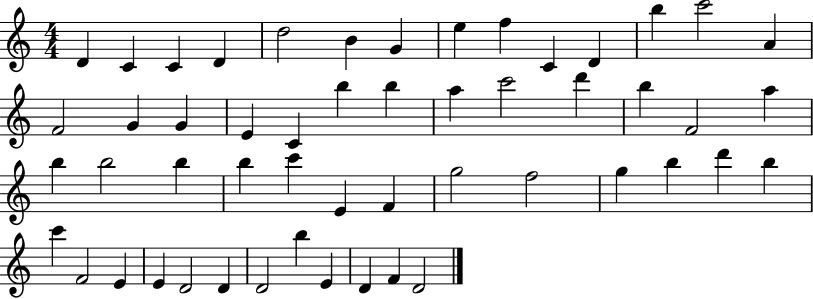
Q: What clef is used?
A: treble